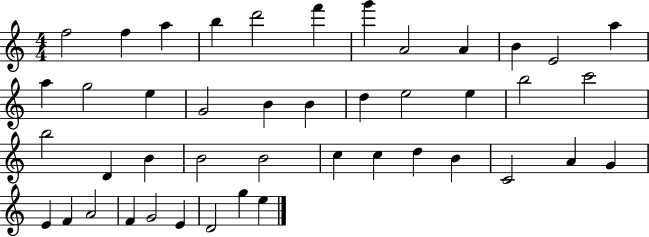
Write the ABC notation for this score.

X:1
T:
M:4/4
L:1/8
K:C
f4 f2 a2 | b2 d'4 f'2 | g'2 A4 A2 | B2 E4 a2 |
a2 g4 e2 | G4 B2 B2 | d2 e4 e2 | b4 c'4 |
b4 D2 B2 | B4 B4 | c2 c2 d2 B2 | C4 A2 G2 |
E2 F2 A4 | F2 G4 E2 | D4 g2 e2 |]